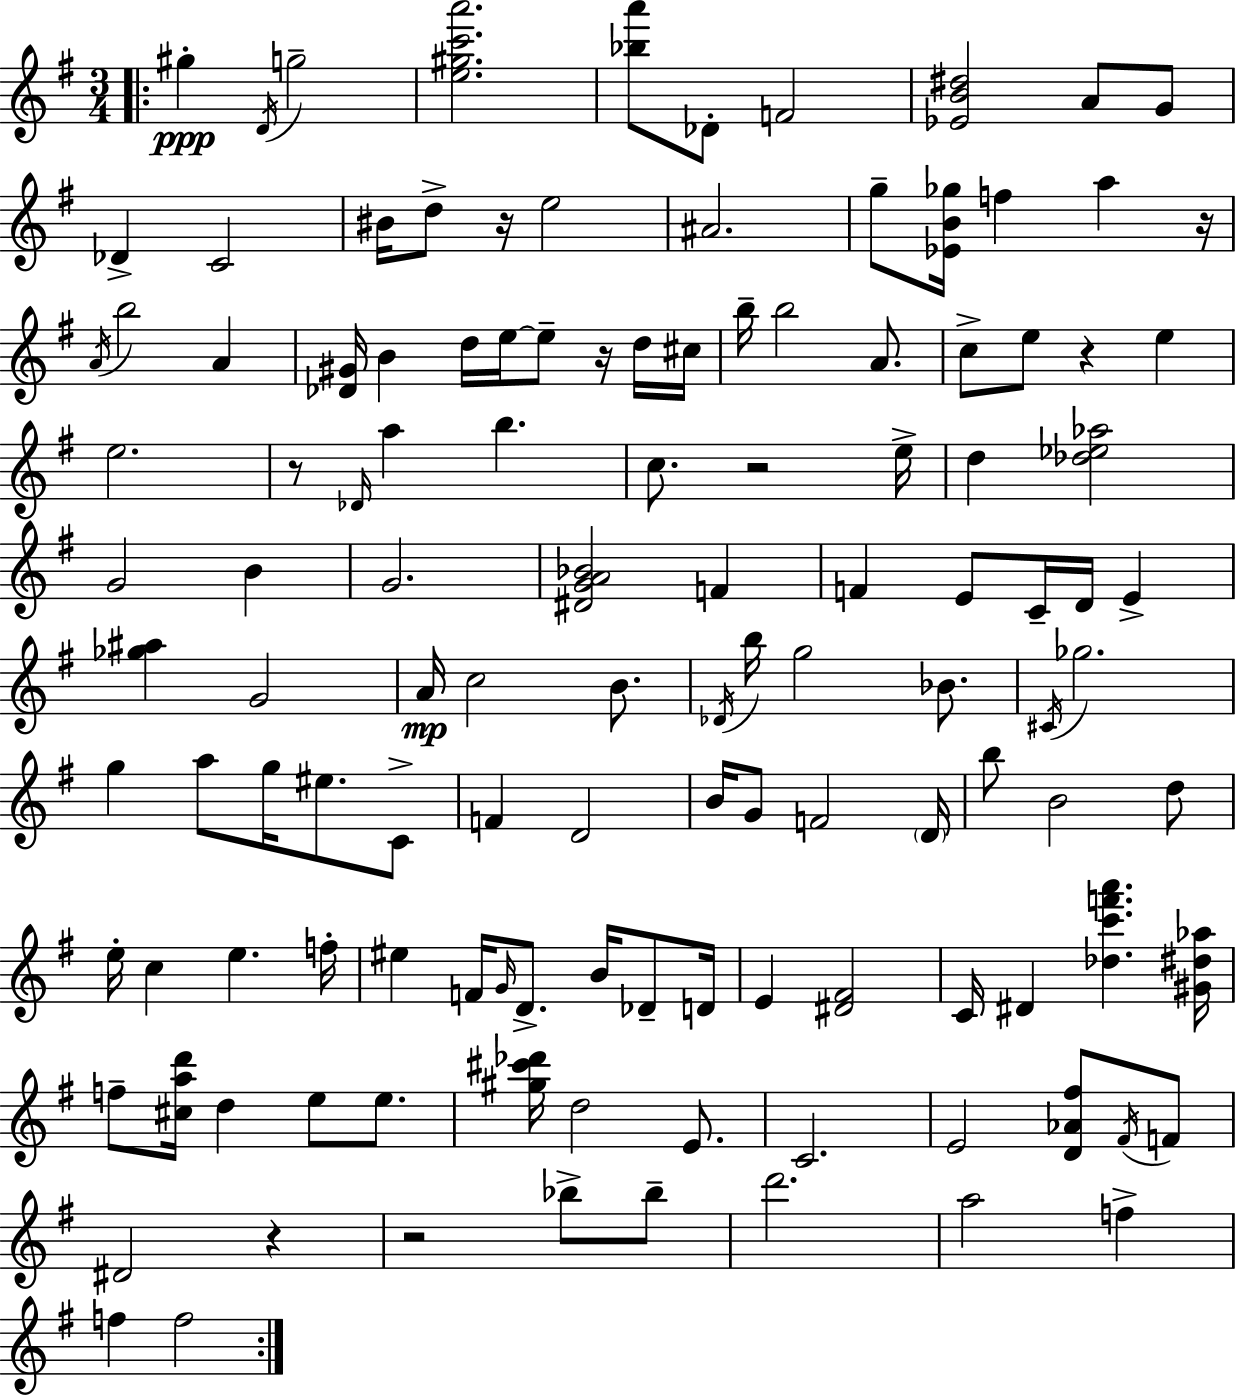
G#5/q {D4/s} G5/h [E5,G#5,C6,A6]/h. [Bb5,A6]/e Db4/e F4/h [Eb4,B4,D#5]/h A4/e G4/e Db4/q C4/h B#4/s D5/e R/s E5/h A#4/h. G5/e [Eb4,B4,Gb5]/s F5/q A5/q R/s {A4/s} B5/h A4/q [Db4,G#4]/s B4/q D5/s E5/s E5/e R/s D5/s C#5/s B5/s B5/h A4/e. C5/e E5/e R/q E5/q E5/h. R/e {Db4/s} A5/q B5/q. C5/e. R/h E5/s D5/q [Db5,Eb5,Ab5]/h G4/h B4/q G4/h. [D#4,G4,A4,Bb4]/h F4/q F4/q E4/e C4/s D4/s E4/q [Gb5,A#5]/q G4/h A4/s C5/h B4/e. {Db4/s} B5/s G5/h Bb4/e. {C#4/s} Gb5/h. G5/q A5/e G5/s E#5/e. C4/e F4/q D4/h B4/s G4/e F4/h D4/s B5/e B4/h D5/e E5/s C5/q E5/q. F5/s E#5/q F4/s {G4/s} D4/e. B4/s Db4/e D4/s E4/q [D#4,F#4]/h C4/s D#4/q [Db5,C6,F6,A6]/q. [G#4,D#5,Ab5]/s F5/e [C#5,A5,D6]/s D5/q E5/e E5/e. [G#5,C#6,Db6]/s D5/h E4/e. C4/h. E4/h [D4,Ab4,F#5]/e {F#4/s} F4/e D#4/h R/q R/h Bb5/e Bb5/e D6/h. A5/h F5/q F5/q F5/h